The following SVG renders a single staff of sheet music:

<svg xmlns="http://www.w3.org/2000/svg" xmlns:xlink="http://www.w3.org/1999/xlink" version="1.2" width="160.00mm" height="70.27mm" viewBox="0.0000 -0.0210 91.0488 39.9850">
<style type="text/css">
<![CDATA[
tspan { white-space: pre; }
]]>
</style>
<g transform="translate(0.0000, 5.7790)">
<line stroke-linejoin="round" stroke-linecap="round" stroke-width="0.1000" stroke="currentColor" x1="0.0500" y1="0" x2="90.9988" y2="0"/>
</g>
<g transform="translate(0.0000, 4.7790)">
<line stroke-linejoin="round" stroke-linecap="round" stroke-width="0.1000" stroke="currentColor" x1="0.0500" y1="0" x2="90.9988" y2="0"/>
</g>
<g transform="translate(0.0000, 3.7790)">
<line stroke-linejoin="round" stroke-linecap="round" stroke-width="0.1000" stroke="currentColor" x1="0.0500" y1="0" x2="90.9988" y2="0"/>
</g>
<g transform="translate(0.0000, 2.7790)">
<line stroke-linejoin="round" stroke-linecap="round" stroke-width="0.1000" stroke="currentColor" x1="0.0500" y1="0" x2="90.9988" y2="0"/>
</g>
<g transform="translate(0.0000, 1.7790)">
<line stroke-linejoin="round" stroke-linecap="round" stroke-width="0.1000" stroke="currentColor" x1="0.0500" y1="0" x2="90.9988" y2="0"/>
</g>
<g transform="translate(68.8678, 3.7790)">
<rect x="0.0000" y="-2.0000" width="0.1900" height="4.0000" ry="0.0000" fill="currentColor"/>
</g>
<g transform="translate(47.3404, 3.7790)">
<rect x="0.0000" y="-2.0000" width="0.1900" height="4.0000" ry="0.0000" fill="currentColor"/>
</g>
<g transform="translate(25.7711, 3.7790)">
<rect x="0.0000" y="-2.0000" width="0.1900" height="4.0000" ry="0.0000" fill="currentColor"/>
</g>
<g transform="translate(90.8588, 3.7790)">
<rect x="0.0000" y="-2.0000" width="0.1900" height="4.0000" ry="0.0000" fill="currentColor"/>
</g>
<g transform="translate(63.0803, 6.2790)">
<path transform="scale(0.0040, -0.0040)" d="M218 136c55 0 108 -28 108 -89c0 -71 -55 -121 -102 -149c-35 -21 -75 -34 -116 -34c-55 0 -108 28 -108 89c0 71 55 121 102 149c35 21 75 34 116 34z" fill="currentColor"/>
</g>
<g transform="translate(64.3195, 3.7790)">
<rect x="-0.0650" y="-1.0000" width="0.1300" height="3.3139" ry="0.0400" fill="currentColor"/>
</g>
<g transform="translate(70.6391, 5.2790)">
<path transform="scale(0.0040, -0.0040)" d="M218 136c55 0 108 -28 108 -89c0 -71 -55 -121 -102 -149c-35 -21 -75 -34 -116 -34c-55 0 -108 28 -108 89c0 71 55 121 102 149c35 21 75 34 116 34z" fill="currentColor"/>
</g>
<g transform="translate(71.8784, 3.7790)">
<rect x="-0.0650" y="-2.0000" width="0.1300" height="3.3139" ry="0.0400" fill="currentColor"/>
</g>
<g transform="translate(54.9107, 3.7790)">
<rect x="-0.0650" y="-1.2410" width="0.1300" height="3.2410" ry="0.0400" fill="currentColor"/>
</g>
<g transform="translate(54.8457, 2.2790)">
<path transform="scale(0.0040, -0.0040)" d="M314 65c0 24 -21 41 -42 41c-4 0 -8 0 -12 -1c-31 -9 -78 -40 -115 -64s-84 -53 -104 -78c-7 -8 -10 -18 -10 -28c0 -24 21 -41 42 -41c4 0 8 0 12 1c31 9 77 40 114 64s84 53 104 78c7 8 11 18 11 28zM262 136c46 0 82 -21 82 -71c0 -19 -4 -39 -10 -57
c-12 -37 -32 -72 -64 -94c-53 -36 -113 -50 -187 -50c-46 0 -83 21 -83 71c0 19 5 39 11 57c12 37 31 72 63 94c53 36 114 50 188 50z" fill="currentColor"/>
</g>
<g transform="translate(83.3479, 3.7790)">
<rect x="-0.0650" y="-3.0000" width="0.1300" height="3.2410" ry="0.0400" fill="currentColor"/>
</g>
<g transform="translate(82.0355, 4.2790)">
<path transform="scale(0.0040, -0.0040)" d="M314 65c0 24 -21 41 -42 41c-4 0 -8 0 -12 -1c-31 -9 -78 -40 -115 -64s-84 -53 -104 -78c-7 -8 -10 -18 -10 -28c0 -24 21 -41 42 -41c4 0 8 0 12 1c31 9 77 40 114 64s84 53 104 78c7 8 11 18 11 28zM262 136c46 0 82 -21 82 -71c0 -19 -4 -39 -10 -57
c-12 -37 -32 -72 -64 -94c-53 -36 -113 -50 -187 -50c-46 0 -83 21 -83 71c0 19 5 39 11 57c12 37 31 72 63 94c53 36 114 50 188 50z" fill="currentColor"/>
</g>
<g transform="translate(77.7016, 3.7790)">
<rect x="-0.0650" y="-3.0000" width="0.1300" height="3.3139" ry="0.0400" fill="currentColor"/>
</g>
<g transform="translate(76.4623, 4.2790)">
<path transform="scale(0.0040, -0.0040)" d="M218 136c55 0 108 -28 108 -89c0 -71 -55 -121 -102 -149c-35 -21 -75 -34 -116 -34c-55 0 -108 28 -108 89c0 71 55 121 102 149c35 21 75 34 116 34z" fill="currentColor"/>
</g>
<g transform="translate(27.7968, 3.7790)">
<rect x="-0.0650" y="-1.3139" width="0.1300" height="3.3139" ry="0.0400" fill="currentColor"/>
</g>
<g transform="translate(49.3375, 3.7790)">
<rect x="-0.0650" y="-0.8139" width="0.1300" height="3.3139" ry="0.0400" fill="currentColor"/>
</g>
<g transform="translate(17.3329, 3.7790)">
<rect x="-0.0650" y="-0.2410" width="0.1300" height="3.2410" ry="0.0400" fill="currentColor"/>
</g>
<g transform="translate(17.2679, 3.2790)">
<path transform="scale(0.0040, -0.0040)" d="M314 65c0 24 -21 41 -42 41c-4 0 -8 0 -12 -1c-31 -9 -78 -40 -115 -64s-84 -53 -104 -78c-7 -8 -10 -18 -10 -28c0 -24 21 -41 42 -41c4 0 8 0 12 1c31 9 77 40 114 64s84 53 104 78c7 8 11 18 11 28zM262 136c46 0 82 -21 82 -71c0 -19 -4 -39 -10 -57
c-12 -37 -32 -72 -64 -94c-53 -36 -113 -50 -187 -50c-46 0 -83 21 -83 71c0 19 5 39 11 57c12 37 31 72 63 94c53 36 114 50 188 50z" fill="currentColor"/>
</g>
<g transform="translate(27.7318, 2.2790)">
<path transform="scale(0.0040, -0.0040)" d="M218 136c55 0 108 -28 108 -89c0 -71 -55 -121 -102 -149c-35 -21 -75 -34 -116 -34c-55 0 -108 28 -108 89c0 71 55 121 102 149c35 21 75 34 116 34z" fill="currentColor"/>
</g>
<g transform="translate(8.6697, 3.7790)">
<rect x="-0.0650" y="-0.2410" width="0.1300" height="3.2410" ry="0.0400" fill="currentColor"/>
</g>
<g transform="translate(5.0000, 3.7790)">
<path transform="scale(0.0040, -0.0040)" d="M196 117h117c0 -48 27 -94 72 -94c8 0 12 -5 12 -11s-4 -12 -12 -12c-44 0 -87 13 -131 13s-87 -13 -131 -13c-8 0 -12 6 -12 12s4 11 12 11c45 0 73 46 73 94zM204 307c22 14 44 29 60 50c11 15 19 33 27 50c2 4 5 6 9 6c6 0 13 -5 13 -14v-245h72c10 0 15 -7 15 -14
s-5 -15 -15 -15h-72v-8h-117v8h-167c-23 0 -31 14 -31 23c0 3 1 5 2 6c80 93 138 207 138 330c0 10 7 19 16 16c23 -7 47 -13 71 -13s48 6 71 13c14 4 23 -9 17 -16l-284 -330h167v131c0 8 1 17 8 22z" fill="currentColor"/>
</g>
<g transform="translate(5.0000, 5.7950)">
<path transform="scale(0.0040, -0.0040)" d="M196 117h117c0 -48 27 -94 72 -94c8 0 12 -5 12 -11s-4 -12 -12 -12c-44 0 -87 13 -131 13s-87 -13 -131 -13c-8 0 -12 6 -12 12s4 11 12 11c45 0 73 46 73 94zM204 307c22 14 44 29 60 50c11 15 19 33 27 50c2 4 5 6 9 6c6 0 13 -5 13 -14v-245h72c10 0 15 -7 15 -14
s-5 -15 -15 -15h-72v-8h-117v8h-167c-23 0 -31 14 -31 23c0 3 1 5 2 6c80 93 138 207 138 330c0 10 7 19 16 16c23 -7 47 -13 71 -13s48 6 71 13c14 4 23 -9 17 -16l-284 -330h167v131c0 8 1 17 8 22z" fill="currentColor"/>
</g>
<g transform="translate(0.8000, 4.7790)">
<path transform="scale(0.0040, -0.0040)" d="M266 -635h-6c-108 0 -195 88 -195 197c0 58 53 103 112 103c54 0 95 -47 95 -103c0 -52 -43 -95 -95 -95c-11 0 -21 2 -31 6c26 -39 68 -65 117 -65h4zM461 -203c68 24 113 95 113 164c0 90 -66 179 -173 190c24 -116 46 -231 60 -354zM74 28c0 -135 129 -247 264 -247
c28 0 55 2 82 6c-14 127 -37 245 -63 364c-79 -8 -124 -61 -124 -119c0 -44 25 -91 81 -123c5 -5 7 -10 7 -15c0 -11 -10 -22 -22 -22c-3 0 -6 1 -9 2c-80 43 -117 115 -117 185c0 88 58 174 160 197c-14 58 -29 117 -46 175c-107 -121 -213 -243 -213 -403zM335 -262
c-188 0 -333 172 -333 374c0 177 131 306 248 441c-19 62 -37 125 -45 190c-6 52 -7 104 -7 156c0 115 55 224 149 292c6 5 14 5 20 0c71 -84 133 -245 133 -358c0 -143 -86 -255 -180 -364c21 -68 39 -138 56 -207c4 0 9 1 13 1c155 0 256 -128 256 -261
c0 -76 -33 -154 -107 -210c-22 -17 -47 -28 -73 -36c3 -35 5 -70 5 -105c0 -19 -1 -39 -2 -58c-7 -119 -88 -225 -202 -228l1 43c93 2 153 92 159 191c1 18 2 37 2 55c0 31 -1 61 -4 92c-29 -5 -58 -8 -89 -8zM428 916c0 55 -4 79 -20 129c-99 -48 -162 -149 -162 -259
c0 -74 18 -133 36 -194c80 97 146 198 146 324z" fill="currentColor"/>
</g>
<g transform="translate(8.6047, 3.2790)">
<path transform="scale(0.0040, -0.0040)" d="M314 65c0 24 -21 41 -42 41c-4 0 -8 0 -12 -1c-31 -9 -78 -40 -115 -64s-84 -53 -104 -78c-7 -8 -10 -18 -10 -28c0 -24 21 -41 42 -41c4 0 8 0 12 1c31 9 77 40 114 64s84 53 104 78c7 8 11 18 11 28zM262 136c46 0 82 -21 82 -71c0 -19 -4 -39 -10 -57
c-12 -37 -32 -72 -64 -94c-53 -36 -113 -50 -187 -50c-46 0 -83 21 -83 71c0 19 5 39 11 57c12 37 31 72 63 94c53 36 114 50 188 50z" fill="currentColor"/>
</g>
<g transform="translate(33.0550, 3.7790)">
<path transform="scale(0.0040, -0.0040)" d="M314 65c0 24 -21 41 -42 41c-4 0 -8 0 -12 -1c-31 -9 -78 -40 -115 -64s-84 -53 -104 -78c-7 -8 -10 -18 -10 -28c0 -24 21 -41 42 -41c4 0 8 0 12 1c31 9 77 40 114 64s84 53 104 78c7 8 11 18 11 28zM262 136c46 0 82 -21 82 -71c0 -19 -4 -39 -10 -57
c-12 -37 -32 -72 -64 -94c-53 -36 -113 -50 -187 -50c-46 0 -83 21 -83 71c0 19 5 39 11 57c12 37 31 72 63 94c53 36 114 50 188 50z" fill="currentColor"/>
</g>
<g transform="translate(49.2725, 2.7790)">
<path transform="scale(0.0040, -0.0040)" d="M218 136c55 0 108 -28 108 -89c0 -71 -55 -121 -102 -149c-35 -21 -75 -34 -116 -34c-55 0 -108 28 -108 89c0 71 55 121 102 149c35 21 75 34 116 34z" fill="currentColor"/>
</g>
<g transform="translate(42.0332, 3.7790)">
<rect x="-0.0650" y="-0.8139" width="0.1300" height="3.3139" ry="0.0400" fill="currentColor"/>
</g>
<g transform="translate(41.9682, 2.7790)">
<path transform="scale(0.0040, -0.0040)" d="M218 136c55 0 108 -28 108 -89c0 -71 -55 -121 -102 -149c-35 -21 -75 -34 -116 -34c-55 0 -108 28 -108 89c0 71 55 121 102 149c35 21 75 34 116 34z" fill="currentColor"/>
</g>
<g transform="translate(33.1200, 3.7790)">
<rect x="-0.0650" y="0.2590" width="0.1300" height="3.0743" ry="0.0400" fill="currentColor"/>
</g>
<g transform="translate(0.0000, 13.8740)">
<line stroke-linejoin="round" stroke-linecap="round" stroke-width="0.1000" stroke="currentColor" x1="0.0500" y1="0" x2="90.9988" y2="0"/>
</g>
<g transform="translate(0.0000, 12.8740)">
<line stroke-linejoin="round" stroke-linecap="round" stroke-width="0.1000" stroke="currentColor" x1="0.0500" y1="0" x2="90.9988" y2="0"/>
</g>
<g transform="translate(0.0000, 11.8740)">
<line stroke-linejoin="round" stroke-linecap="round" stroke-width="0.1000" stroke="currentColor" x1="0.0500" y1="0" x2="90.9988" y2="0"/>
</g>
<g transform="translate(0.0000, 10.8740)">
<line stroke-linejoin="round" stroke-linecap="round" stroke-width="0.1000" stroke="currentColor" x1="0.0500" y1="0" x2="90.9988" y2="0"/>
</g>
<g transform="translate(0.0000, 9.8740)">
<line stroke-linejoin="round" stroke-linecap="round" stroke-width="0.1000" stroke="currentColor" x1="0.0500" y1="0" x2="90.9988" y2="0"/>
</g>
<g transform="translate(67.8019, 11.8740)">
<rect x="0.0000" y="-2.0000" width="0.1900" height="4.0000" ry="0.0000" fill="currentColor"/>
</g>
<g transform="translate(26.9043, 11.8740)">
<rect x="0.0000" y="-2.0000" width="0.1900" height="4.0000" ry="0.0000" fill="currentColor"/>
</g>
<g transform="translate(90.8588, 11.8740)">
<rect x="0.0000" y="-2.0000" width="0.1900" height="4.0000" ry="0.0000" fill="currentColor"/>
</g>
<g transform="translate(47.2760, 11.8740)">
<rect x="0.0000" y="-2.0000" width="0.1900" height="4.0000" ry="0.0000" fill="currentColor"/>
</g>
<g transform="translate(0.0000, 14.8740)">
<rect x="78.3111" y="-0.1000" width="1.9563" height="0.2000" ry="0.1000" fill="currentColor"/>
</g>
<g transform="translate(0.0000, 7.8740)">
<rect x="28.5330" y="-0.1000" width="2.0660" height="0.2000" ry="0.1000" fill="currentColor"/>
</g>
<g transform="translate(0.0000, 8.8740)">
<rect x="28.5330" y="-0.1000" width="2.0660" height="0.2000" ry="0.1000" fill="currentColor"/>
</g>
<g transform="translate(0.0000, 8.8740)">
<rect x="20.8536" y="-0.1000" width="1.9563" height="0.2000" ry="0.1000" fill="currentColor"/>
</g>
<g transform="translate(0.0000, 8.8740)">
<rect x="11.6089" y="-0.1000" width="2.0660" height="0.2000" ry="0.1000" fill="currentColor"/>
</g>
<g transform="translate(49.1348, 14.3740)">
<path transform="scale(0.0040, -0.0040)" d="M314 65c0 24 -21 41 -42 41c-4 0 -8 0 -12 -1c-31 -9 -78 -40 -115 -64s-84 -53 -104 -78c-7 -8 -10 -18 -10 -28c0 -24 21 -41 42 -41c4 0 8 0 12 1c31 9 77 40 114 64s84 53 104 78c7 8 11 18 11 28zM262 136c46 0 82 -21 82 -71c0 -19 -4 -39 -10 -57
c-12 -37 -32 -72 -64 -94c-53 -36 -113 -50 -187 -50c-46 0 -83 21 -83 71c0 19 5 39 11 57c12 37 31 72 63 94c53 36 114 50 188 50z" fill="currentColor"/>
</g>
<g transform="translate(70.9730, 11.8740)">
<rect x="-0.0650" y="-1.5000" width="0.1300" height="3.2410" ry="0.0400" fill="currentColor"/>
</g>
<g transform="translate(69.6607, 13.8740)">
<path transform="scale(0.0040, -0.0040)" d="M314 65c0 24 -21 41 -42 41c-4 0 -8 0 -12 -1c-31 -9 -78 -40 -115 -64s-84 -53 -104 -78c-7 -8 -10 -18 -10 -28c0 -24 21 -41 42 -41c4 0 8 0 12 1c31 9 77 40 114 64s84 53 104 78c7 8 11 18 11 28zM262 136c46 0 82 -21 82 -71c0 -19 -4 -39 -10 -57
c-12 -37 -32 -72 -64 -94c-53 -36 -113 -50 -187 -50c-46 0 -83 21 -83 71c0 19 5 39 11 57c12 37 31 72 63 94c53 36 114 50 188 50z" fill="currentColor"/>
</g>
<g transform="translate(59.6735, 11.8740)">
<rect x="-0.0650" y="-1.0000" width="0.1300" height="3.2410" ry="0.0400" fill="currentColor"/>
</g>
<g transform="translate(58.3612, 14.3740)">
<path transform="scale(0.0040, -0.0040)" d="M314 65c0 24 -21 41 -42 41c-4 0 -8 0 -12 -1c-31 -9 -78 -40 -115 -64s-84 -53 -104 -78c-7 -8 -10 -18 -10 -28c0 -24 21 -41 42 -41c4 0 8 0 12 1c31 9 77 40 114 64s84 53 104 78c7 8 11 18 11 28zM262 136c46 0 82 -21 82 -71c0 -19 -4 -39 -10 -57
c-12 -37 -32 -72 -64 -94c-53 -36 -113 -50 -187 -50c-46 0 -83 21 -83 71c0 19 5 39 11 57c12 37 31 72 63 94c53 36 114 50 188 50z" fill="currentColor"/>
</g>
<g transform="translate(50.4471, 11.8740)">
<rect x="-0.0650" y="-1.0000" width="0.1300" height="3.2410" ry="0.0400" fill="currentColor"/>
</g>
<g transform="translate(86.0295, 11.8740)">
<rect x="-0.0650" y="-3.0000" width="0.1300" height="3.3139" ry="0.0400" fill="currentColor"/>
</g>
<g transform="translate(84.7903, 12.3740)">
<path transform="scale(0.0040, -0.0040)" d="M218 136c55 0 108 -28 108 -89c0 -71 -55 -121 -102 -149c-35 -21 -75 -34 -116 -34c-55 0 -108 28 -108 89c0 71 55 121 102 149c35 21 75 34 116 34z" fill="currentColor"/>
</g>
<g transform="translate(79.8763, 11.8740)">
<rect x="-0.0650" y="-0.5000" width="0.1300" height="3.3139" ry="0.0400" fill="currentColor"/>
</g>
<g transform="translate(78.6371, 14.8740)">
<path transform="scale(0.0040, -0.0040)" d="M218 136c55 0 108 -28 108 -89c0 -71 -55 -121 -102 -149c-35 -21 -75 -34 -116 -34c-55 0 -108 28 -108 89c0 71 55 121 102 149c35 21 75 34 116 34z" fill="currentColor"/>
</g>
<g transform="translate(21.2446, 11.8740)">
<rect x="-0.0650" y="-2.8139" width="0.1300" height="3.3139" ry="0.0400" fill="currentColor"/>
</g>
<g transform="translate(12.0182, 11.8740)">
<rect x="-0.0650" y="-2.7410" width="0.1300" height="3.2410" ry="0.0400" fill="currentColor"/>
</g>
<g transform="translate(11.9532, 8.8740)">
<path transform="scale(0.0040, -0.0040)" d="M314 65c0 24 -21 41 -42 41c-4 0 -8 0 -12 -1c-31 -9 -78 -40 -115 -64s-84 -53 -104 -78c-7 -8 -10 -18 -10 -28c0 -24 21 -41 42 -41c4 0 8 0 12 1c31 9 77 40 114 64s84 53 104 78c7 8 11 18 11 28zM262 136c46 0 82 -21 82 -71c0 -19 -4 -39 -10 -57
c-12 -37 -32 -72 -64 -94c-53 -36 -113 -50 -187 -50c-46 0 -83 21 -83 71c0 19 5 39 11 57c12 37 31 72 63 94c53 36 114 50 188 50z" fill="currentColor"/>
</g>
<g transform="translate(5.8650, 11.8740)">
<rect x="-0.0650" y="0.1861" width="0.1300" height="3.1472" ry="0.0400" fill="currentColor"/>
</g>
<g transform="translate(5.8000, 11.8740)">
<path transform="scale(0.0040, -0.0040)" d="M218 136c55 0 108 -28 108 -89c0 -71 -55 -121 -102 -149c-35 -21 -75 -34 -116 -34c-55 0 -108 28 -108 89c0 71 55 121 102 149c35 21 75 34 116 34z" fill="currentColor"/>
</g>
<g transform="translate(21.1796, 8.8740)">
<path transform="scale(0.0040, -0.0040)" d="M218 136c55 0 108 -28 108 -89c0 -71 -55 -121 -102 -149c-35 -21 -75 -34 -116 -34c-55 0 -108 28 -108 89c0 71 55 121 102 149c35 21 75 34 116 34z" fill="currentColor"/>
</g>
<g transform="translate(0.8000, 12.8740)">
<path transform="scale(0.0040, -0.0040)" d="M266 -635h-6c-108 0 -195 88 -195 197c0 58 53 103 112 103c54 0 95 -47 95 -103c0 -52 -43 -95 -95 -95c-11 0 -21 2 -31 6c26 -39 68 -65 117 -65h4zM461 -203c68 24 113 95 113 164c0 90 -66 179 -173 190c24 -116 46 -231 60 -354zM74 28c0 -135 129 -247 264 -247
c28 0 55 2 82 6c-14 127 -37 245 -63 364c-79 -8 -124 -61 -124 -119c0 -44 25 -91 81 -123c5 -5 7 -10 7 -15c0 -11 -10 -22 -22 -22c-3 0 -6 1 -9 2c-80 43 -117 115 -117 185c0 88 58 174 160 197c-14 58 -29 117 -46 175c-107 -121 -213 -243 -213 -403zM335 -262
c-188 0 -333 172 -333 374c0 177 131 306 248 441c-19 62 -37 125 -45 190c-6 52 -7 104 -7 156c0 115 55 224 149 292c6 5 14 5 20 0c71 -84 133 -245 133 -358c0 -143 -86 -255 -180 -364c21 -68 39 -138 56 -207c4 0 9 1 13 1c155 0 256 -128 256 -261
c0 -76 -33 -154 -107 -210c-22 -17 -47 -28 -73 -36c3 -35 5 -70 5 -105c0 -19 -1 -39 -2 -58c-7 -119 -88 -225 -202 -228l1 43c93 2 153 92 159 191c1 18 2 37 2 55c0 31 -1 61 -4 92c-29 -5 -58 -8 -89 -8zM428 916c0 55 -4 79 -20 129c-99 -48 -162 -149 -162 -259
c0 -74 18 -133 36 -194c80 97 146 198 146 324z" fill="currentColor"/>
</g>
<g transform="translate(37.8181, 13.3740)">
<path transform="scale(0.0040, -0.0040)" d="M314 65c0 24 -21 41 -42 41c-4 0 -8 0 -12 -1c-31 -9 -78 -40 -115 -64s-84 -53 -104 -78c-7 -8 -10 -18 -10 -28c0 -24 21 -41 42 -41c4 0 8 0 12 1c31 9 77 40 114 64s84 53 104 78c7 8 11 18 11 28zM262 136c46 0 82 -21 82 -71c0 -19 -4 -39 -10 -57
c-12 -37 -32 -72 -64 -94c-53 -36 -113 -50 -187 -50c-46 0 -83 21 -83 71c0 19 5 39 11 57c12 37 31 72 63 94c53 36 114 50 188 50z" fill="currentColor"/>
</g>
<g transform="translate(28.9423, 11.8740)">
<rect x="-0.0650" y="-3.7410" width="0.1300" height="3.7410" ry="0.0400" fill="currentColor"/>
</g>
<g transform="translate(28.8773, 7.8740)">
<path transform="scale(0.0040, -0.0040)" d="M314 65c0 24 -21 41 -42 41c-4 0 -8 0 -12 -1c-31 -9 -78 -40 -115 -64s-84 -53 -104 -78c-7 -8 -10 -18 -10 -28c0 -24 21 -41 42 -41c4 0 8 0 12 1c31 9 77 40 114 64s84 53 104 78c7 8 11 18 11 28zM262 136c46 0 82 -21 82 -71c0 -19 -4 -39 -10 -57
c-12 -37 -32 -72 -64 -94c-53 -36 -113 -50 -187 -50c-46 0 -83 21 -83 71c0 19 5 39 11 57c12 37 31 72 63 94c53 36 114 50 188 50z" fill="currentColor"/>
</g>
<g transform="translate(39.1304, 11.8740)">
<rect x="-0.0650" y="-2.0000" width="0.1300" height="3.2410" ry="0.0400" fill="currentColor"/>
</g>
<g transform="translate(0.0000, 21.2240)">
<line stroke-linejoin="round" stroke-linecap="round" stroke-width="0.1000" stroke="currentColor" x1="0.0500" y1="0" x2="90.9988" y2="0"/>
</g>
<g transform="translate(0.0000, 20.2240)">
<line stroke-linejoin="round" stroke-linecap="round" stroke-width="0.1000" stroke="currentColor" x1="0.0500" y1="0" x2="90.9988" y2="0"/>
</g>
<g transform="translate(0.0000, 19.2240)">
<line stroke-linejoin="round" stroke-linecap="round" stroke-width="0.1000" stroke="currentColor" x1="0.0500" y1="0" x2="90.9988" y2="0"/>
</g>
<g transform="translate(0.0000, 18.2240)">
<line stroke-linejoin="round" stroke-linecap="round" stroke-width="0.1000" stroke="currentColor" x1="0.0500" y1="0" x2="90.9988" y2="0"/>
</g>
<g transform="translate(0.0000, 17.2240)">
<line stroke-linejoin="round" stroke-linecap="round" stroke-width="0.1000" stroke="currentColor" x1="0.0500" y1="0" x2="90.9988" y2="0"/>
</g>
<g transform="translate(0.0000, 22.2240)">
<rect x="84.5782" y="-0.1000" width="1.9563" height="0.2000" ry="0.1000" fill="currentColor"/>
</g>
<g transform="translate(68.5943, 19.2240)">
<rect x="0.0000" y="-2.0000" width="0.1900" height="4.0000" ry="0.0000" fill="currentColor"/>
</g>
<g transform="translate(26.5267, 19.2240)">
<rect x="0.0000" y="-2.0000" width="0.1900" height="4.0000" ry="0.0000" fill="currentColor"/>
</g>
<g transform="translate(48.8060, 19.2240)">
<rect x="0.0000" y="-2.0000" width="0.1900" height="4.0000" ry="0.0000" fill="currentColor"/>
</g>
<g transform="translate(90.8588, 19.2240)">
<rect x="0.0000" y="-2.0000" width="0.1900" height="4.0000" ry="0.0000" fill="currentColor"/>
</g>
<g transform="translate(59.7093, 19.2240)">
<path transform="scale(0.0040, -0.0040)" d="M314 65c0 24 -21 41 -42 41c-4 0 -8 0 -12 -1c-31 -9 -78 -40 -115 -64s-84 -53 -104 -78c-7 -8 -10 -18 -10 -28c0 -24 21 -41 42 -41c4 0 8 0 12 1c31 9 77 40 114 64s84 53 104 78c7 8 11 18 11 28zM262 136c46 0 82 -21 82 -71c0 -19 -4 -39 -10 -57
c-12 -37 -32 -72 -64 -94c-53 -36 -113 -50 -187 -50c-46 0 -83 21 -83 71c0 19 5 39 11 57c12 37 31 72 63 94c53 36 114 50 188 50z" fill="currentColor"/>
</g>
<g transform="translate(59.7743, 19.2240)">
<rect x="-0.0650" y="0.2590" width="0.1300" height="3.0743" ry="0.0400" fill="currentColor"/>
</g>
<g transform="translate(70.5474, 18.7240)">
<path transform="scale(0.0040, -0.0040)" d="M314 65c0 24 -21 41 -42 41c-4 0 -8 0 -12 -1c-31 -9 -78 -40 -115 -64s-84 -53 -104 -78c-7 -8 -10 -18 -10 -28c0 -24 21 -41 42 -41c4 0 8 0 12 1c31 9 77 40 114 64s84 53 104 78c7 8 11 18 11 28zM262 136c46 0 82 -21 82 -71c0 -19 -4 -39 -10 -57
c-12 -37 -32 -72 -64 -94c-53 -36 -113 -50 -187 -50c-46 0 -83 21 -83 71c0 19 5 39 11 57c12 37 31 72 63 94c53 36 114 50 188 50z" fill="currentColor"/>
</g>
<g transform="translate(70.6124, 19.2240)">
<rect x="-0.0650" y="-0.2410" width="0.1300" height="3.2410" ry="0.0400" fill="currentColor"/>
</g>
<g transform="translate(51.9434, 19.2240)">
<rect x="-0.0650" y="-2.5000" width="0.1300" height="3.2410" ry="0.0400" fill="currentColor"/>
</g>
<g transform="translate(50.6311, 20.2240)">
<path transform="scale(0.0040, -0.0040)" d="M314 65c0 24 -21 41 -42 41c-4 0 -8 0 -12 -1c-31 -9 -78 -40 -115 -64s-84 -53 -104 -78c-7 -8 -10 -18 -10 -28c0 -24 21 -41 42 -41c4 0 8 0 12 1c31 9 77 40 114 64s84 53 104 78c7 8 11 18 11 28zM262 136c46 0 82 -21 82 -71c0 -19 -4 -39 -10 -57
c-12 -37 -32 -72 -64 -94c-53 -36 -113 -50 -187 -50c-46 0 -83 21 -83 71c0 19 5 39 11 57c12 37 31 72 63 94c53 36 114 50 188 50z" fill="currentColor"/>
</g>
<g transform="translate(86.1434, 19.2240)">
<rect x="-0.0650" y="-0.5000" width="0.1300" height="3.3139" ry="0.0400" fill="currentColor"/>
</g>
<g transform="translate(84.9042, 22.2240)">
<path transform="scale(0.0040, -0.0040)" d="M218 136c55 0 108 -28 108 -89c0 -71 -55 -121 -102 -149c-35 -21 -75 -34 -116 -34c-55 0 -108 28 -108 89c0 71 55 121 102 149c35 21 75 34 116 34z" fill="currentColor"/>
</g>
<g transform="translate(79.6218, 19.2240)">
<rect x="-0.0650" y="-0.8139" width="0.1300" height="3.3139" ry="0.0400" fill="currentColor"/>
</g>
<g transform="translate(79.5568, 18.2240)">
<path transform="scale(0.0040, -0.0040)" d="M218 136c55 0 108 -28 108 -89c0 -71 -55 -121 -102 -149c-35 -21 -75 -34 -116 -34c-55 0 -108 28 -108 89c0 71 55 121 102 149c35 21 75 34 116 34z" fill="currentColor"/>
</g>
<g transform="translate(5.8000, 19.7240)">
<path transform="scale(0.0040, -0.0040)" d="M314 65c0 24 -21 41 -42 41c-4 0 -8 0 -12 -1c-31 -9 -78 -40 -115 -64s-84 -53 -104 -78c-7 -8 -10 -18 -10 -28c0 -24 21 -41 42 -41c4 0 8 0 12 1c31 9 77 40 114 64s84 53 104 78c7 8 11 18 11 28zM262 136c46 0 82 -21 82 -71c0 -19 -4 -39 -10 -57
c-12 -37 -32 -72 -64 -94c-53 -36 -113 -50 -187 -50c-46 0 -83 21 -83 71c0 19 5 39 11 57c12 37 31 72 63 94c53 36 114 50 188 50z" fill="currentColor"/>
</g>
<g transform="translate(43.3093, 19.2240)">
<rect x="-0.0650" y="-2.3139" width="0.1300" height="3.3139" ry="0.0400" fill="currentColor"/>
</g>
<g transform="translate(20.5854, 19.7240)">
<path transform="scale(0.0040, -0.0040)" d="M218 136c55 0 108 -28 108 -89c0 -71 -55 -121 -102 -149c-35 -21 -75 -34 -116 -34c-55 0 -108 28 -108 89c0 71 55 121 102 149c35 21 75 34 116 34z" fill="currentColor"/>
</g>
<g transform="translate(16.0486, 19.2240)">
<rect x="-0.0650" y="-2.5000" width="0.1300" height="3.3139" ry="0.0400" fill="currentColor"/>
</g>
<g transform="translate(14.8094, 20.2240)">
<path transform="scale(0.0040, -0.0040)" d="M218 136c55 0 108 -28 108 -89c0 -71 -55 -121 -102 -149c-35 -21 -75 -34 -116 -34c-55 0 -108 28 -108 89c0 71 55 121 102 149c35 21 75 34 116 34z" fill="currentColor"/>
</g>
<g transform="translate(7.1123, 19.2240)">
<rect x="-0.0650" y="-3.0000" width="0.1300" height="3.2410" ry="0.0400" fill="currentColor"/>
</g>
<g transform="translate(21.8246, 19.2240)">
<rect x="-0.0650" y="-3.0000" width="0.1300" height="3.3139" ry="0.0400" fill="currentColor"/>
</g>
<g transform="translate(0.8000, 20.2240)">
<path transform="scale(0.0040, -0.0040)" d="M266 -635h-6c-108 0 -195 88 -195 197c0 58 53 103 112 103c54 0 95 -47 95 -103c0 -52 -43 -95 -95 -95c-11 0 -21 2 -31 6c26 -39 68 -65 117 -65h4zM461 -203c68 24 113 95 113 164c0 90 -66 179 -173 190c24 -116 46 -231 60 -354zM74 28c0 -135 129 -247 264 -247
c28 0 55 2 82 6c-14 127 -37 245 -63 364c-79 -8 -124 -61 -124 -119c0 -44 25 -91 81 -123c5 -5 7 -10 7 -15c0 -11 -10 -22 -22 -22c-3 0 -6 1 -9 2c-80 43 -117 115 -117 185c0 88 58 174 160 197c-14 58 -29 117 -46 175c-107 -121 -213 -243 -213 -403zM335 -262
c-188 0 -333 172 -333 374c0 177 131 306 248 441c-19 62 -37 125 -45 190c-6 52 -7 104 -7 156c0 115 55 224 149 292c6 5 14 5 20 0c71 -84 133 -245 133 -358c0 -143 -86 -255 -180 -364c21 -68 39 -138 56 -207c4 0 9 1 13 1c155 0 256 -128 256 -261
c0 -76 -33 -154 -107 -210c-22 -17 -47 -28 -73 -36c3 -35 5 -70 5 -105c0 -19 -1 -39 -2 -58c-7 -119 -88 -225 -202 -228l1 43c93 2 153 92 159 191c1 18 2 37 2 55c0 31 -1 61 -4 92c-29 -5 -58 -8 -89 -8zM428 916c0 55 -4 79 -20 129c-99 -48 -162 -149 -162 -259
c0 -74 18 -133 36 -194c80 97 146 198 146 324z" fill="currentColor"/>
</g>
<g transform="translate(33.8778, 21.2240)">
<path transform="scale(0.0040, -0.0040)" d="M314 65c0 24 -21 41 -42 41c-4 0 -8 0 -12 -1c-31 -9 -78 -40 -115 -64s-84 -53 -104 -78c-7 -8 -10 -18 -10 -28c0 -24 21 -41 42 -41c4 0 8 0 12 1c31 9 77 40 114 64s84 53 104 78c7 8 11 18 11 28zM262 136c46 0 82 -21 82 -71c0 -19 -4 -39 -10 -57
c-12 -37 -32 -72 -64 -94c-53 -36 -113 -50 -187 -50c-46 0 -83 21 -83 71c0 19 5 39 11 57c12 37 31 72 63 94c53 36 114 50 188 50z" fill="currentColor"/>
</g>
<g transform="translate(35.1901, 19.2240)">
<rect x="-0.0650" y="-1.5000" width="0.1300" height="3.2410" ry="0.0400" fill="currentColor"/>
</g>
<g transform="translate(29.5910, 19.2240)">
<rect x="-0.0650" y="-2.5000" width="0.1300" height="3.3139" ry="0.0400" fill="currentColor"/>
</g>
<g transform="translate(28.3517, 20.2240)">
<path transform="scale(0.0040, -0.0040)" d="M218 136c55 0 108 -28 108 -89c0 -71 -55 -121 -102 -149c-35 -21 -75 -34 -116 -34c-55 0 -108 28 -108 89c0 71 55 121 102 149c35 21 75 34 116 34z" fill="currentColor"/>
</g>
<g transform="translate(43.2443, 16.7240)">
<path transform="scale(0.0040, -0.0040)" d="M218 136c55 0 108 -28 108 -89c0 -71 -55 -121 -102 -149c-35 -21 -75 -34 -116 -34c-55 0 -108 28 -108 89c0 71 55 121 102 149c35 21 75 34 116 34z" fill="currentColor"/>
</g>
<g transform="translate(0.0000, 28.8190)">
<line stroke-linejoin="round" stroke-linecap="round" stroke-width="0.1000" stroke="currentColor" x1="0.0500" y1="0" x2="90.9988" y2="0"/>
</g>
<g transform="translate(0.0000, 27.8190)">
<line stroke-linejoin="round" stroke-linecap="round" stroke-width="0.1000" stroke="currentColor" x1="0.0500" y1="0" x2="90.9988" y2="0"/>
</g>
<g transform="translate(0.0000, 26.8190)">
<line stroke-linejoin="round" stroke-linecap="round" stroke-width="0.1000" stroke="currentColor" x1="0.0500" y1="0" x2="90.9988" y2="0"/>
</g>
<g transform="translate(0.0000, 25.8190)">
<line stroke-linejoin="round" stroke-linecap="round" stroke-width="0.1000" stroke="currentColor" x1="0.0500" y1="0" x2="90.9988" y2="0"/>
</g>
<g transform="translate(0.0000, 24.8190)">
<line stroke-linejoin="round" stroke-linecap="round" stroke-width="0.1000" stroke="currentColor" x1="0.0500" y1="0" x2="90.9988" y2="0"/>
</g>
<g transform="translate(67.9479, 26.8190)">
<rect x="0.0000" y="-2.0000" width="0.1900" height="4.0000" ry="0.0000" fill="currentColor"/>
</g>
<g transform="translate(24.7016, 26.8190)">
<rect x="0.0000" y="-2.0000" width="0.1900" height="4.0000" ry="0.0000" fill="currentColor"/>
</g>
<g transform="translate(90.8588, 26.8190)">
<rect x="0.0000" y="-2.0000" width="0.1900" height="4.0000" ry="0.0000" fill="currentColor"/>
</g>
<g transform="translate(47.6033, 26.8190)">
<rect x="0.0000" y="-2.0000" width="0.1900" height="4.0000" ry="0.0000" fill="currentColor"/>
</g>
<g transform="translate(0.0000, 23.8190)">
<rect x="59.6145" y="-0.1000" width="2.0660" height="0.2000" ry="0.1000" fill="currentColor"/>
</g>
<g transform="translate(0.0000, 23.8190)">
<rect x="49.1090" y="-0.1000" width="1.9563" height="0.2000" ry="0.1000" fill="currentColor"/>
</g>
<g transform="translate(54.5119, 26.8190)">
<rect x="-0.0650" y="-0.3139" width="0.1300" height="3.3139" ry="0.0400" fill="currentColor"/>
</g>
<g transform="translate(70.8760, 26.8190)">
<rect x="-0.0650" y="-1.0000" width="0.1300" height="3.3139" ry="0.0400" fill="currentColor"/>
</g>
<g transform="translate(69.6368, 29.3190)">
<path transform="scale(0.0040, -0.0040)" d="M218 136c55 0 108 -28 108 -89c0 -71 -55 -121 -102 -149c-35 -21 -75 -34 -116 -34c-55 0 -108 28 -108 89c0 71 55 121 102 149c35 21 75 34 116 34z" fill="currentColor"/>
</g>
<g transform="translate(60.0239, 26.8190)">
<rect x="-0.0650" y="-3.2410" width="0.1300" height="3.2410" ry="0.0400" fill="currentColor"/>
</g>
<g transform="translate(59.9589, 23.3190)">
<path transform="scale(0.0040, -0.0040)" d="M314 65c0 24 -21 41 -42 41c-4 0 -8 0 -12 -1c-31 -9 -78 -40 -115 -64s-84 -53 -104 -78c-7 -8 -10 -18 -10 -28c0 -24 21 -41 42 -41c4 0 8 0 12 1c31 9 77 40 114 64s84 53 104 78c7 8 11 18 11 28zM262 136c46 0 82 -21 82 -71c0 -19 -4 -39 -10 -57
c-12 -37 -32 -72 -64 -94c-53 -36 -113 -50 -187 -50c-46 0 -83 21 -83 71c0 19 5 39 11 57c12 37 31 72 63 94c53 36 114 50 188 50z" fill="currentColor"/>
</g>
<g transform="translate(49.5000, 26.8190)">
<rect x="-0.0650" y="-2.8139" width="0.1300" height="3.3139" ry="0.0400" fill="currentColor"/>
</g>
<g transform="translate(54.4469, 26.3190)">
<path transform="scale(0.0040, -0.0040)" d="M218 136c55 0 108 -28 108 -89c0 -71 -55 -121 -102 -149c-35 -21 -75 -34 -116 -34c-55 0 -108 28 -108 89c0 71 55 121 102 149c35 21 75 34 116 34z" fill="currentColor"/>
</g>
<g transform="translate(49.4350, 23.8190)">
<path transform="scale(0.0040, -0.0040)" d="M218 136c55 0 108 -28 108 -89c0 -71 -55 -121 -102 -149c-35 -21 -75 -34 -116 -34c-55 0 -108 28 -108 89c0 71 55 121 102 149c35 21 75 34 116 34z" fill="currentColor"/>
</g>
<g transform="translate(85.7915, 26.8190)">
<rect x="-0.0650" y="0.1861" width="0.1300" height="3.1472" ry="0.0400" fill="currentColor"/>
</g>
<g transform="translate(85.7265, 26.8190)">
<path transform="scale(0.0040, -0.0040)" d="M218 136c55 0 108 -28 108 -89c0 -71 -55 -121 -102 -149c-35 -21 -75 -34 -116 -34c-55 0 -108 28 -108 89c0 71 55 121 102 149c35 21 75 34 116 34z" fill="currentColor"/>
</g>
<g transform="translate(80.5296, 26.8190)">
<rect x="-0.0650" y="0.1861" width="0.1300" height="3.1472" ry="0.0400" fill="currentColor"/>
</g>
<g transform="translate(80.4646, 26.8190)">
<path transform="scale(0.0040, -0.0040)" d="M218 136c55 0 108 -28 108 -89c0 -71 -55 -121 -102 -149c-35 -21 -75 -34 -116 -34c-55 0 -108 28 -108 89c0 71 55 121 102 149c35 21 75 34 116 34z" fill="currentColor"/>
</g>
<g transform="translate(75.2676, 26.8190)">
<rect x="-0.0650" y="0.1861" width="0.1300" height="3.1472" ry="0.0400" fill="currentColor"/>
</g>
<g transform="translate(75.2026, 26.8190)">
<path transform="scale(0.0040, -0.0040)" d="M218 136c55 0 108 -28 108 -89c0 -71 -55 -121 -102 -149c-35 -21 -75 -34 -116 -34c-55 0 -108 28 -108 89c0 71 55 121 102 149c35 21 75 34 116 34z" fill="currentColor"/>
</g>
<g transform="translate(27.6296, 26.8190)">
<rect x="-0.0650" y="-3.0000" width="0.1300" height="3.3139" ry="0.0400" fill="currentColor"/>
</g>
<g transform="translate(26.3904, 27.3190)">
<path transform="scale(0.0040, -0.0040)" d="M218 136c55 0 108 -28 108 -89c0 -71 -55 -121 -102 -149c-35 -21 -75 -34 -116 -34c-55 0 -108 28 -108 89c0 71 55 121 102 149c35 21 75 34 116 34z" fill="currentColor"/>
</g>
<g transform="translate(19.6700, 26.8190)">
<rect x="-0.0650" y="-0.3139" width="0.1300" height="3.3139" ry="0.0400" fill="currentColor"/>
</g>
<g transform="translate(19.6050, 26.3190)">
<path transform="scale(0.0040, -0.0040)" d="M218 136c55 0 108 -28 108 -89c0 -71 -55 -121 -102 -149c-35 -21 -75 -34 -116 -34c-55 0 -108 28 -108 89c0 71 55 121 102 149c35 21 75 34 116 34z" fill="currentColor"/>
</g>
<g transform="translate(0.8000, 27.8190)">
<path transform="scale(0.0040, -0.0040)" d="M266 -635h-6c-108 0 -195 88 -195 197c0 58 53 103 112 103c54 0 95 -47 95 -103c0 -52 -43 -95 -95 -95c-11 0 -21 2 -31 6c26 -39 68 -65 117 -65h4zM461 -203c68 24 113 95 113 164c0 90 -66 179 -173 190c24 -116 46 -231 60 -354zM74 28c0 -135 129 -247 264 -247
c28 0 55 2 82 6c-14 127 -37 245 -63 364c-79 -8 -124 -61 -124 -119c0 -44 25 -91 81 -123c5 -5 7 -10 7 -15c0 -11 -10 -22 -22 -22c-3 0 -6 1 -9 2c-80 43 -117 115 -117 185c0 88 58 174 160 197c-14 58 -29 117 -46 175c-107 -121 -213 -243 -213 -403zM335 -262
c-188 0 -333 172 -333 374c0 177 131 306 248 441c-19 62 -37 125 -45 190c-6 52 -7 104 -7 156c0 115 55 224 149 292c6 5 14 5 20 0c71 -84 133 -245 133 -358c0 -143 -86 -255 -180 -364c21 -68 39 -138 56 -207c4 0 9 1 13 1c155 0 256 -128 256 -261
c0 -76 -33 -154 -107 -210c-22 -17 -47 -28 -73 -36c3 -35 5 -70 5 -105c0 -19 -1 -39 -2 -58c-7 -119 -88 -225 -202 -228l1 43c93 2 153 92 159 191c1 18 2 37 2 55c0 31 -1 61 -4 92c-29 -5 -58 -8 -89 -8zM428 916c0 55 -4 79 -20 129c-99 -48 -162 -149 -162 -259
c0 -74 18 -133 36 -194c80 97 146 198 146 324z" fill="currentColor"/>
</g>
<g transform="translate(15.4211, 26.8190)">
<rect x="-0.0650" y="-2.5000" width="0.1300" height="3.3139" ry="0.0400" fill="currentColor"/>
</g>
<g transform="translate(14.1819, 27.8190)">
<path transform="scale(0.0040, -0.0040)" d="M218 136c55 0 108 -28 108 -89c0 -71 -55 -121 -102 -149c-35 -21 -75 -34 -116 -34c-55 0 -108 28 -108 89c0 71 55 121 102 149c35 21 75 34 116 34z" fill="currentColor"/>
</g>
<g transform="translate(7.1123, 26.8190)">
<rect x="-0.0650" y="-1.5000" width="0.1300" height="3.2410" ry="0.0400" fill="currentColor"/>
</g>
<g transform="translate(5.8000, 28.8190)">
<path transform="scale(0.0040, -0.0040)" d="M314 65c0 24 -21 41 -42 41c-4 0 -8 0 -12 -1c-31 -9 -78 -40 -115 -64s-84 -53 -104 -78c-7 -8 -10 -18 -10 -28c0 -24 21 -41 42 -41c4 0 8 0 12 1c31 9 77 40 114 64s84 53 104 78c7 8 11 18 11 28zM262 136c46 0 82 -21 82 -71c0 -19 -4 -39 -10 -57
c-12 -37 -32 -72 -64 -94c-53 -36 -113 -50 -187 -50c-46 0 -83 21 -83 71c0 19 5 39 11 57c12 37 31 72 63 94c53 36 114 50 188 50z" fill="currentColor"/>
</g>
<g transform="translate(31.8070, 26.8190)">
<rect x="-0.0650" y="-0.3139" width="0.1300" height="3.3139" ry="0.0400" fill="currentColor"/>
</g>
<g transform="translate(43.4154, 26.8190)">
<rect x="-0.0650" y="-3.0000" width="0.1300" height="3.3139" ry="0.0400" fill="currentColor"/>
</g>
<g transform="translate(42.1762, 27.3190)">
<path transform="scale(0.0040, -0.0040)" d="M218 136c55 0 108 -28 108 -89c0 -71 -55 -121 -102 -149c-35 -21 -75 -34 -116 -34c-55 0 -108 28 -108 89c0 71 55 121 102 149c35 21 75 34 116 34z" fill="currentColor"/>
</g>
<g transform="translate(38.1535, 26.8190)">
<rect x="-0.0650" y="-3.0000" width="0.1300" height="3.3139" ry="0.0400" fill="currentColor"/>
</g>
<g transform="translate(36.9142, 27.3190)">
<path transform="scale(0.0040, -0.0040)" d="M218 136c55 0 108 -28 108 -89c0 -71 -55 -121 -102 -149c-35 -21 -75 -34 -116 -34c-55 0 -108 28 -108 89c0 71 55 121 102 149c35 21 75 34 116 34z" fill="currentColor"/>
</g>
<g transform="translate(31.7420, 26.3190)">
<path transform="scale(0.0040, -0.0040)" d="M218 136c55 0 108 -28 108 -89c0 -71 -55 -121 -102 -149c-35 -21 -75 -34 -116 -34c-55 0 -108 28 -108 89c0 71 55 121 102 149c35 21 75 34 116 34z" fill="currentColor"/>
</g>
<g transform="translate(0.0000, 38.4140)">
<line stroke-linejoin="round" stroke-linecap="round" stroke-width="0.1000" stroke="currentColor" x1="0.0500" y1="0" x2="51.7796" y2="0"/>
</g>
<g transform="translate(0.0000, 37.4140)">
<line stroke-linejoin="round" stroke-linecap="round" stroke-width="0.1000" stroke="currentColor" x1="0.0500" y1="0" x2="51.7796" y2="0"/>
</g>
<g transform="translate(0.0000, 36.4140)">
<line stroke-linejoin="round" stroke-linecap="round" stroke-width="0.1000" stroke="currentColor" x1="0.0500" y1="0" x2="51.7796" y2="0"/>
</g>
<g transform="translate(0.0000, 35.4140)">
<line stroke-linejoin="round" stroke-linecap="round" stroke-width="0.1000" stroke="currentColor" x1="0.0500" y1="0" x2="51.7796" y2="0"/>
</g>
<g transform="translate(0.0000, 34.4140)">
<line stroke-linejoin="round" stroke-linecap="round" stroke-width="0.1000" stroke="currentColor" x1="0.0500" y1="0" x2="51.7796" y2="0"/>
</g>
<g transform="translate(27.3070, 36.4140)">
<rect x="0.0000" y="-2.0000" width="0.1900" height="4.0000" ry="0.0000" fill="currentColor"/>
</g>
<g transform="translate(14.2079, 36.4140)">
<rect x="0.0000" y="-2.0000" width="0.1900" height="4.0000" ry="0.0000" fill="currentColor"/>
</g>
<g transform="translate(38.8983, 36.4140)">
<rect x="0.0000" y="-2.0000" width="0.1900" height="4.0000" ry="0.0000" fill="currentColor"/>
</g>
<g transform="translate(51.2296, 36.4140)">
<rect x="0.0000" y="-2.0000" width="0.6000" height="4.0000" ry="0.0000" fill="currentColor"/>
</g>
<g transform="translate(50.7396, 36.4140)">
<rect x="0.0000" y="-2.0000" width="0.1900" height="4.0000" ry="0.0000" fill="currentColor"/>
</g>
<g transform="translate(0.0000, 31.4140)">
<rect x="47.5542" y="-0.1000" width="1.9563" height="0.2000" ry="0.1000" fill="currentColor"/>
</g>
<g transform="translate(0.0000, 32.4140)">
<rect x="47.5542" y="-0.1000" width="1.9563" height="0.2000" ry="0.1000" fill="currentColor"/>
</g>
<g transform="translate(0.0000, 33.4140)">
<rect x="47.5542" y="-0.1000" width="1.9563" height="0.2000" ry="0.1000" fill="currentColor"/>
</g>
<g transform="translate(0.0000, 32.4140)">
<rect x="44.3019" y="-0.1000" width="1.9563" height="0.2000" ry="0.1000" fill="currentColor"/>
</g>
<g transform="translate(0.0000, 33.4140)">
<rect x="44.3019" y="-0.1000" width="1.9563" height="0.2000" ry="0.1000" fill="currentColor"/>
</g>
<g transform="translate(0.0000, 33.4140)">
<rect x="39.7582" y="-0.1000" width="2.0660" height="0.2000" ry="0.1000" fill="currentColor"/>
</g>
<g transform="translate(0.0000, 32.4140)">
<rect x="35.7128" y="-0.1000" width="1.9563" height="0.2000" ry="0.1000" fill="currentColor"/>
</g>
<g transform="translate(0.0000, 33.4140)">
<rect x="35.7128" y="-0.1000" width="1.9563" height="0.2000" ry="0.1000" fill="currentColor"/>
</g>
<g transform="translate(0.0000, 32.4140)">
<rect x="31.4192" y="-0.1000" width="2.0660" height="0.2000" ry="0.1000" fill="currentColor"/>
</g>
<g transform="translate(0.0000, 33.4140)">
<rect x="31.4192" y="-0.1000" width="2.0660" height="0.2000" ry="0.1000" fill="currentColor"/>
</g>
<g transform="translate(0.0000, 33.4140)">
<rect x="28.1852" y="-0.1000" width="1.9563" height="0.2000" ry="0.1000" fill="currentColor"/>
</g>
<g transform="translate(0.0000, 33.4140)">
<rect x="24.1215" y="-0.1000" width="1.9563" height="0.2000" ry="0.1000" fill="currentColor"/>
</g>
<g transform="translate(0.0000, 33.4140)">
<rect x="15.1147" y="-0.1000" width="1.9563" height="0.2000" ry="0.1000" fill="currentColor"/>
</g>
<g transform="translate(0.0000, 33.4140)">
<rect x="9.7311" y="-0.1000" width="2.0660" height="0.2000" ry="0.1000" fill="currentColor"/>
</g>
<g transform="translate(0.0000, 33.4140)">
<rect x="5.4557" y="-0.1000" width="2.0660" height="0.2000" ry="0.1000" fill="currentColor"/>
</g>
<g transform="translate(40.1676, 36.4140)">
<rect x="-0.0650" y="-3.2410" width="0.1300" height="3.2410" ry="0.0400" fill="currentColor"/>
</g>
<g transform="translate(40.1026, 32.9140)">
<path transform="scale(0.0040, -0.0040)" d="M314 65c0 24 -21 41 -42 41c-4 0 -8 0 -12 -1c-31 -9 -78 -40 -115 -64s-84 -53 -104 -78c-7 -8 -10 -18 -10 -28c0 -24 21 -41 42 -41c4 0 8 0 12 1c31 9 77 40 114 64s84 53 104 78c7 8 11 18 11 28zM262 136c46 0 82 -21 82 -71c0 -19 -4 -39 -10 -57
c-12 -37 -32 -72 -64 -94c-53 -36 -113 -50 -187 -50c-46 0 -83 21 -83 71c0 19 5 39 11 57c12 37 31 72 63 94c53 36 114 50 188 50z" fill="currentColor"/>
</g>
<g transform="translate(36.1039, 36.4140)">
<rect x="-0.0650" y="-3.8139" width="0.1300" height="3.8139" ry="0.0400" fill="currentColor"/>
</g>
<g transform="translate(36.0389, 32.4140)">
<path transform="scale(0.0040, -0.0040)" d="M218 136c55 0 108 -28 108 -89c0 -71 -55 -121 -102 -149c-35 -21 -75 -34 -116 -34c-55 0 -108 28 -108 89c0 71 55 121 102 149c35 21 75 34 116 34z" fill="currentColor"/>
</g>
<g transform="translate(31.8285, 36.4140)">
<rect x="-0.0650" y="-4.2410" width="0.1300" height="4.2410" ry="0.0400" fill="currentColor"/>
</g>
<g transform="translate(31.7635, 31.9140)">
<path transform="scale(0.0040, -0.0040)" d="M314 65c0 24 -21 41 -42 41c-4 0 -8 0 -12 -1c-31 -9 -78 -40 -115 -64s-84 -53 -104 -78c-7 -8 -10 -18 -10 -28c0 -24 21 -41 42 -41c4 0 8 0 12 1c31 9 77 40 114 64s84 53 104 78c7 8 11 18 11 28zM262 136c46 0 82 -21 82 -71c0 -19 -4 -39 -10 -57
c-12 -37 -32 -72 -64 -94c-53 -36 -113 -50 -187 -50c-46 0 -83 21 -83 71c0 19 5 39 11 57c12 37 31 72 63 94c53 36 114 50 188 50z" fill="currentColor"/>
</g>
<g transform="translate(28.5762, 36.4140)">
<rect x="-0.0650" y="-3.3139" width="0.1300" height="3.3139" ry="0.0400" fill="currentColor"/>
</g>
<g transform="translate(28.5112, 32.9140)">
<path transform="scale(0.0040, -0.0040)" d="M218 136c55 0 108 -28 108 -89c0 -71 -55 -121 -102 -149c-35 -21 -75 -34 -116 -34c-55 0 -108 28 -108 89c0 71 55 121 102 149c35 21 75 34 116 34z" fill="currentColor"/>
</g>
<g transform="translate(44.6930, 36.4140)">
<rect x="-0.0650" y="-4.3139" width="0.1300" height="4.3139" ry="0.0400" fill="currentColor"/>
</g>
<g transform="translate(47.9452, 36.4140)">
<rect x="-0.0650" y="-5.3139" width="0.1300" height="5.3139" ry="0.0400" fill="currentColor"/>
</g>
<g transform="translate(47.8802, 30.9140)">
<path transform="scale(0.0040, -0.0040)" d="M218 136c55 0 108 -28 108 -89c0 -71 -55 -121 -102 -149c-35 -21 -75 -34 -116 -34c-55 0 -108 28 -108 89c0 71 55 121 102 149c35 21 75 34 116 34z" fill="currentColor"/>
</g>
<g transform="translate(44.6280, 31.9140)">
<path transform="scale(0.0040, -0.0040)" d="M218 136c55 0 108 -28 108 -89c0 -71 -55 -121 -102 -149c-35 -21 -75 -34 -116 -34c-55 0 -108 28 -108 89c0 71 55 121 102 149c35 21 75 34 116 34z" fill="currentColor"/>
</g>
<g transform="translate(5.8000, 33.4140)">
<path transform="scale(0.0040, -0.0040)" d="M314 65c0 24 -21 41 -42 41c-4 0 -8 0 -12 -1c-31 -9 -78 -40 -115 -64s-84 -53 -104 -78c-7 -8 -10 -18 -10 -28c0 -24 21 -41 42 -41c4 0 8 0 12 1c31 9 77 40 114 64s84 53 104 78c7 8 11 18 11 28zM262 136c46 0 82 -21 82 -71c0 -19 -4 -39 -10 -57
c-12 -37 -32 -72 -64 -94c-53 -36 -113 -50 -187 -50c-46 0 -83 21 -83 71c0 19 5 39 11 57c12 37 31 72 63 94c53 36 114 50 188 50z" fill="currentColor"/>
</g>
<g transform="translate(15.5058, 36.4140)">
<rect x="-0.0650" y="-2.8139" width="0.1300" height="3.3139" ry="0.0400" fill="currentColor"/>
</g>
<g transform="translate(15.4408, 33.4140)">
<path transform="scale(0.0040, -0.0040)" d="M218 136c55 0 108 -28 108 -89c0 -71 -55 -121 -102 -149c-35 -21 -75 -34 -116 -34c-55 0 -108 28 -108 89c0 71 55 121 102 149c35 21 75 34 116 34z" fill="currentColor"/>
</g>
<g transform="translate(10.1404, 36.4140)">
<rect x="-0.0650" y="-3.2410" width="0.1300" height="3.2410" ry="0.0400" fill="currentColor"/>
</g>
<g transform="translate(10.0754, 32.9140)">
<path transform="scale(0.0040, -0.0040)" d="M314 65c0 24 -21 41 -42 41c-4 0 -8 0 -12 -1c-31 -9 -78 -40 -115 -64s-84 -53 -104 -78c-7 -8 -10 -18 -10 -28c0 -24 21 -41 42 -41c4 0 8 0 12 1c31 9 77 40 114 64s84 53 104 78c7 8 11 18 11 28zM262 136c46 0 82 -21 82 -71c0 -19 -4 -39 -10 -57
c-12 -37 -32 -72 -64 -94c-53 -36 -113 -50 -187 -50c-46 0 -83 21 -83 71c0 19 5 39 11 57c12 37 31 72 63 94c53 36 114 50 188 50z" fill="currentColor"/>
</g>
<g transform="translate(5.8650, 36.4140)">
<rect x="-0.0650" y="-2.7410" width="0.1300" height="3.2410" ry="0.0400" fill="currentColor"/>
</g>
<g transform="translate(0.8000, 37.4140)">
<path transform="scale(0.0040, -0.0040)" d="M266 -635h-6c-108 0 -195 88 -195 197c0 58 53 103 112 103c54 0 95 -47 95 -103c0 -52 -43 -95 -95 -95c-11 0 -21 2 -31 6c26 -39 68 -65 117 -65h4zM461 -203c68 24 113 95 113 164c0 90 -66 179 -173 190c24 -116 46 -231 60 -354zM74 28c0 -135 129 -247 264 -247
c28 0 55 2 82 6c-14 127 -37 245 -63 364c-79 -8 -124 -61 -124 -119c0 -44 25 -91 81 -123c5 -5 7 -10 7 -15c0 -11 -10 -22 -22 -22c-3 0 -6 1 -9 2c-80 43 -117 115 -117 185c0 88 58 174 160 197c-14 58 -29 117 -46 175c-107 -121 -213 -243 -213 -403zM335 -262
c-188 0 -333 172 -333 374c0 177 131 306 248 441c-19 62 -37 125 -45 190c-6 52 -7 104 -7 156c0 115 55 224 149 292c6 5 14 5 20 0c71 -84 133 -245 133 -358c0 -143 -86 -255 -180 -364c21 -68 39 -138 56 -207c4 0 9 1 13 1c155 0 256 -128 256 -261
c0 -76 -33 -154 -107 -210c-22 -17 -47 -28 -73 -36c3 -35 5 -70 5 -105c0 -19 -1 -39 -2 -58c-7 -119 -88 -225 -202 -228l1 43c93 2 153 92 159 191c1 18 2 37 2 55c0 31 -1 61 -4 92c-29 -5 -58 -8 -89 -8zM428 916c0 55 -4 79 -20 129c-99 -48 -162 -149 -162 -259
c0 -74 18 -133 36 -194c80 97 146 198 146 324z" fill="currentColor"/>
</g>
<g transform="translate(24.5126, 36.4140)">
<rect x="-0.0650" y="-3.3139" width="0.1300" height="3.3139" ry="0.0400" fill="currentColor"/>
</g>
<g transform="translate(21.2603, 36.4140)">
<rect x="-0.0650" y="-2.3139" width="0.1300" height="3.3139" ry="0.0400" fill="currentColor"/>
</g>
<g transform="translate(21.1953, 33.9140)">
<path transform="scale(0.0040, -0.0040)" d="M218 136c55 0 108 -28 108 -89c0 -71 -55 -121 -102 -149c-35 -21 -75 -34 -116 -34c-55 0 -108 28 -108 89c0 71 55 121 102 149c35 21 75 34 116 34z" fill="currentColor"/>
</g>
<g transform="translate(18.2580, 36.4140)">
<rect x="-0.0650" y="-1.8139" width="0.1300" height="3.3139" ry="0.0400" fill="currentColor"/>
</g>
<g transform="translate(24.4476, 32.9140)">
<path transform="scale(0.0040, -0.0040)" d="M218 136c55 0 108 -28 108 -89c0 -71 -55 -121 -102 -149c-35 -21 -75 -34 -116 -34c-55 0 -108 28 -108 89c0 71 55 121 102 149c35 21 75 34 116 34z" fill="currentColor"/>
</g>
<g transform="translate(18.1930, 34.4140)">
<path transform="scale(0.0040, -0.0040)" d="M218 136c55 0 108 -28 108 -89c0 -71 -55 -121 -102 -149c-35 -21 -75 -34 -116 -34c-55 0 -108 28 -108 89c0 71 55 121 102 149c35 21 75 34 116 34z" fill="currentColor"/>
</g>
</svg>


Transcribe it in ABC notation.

X:1
T:
M:4/4
L:1/8
K:C
c4 c4 | e2 B4 d2 | d2 e4 D2 | F2 A2 A4 |
B2 a4 a2 | c'4 F4 | D4 D4 | E4 C2 A2 |
A4 G2 A2 | G2 E4 g2 | G4 B4 | c4 d2 C2 |
E4 G2 c2 | A2 c2 A2 A2 | a2 c2 b4 | D2 B2 B2 B2 |
a4 b4 | a2 f2 g2 b2 | b2 d'4 c'2 | b4 d'2 f'2 |]